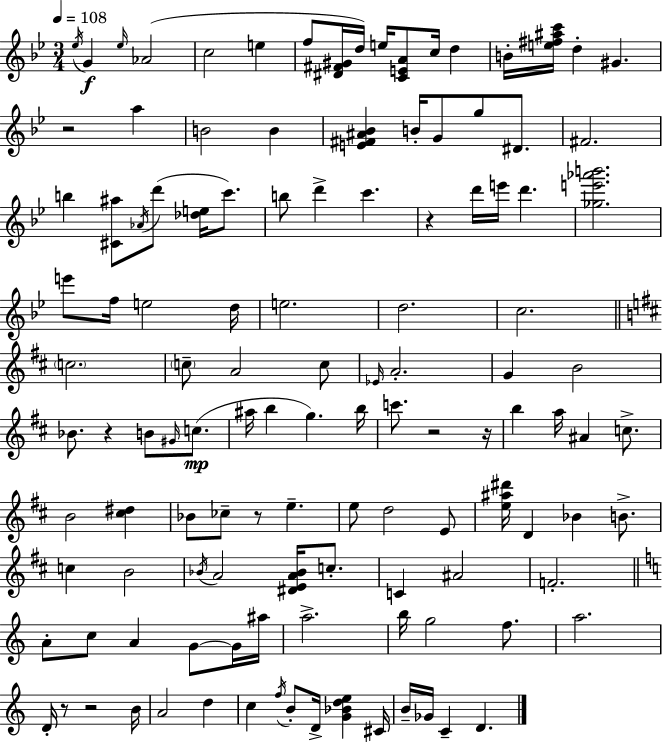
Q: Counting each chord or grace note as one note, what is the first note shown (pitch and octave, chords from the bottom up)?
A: Eb5